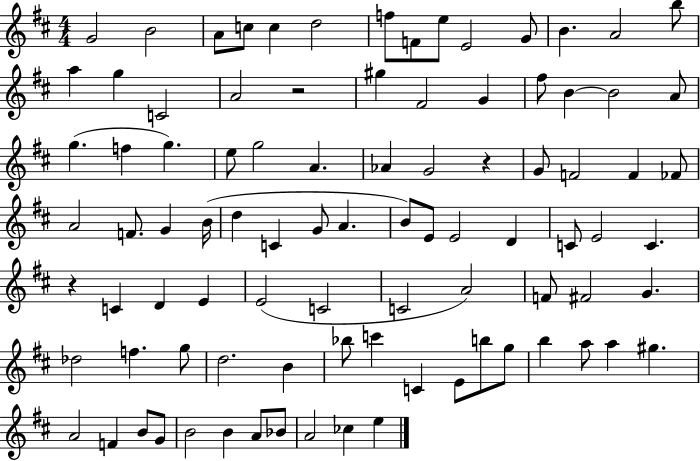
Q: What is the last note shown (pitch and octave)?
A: E5